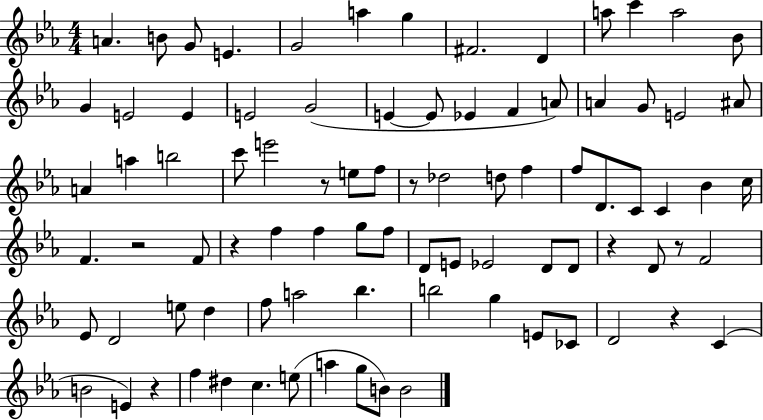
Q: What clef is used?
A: treble